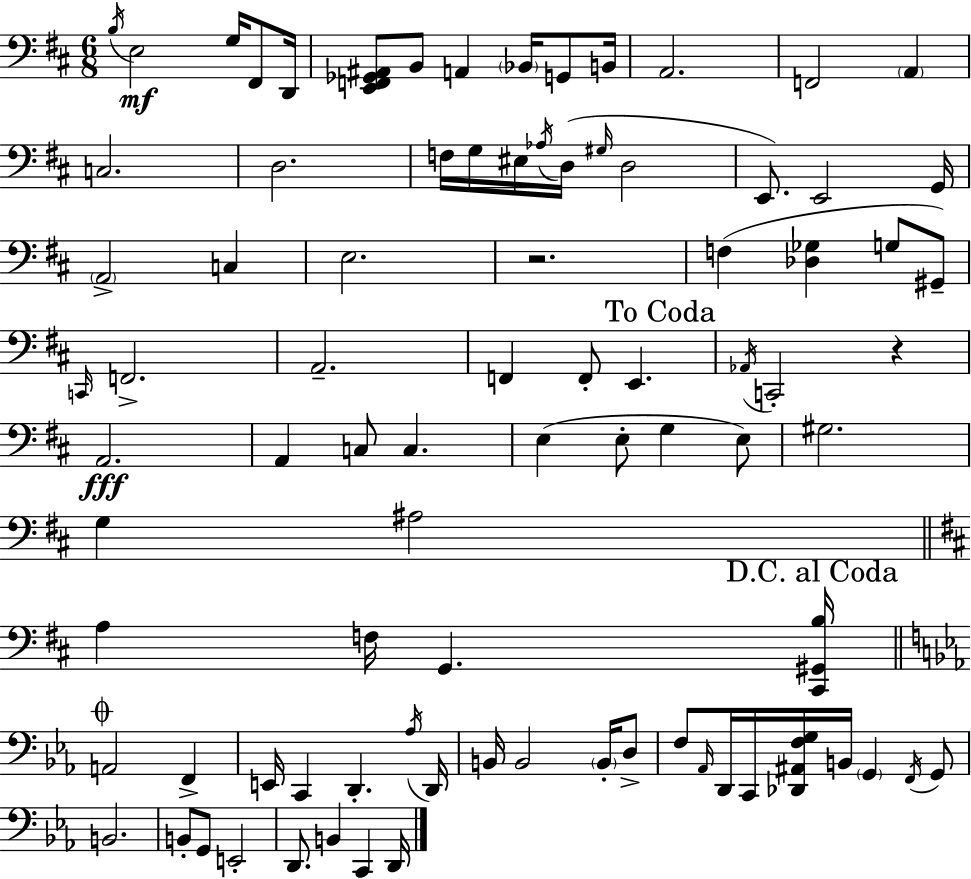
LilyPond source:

{
  \clef bass
  \numericTimeSignature
  \time 6/8
  \key d \major
  \acciaccatura { b16 }\mf e2 g16 fis,8 d,16 | <e, f, ges, ais,>8 b,8 a,4 \parenthesize bes,16 g,8 b,16 | a,2. | f,2 \parenthesize a,4 | \break c2. | d2. | f16 g16 eis16 \acciaccatura { aes16 } d16( \grace { gis16 } d2 | e,8.) e,2 g,16 | \break \parenthesize a,2-> c4 | e2. | r2. | f4( <des ges>4 g8 gis,8--) | \break \grace { c,16 } f,2.-> | a,2.-- | f,4 f,8-. e,4. | \once \override Score.RehearsalMark.break-visibility = #begin-of-line-invisible \once \override Score.RehearsalMark.self-alignment-X = #RIGHT \mark "To Coda" \acciaccatura { aes,16 } c,2-. r4 | \break a,2.\fff | a,4 c8 c4. | e4( e8-. g4 e8) | gis2. | \break g4 ais2 | \bar "||" \break \key b \minor a4 f16 g,4. <cis, gis, b>16 | \once \override Score.RehearsalMark.break-visibility = #begin-of-line-invisible \once \override Score.RehearsalMark.self-alignment-X = #RIGHT \mark "D.C. al Coda" \bar "||" \break \key ees \major <>^\markup { \musicglyph "scripts.coda" } a,2 f,4-> | e,16 c,4 d,4.-. \acciaccatura { aes16 } d,16 | b,16 b,2 \parenthesize b,16-. d8-> | f8 \grace { aes,16 } d,16 c,16 <des, ais, f g>16 b,16 \parenthesize g,4 \acciaccatura { f,16 } g,8 | \break b,2. | b,8-. g,8 e,2-. | d,8. b,4 c,4 d,16 | \bar "|."
}